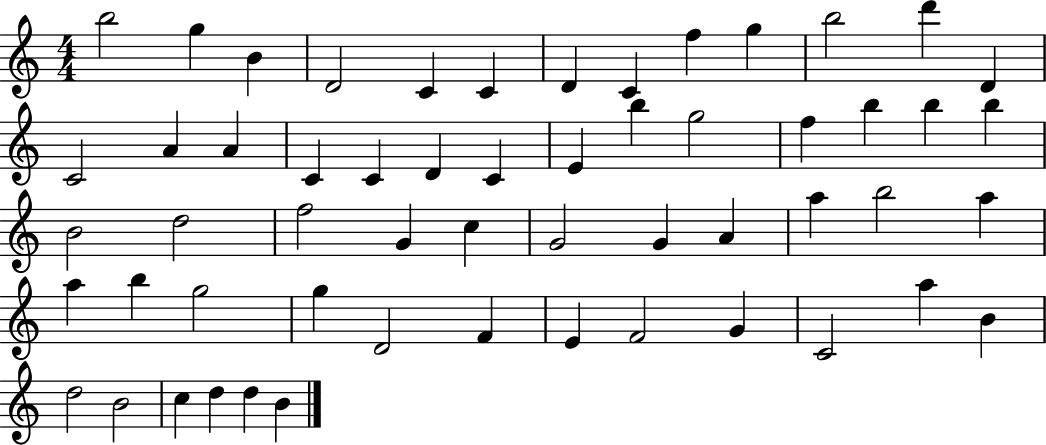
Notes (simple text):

B5/h G5/q B4/q D4/h C4/q C4/q D4/q C4/q F5/q G5/q B5/h D6/q D4/q C4/h A4/q A4/q C4/q C4/q D4/q C4/q E4/q B5/q G5/h F5/q B5/q B5/q B5/q B4/h D5/h F5/h G4/q C5/q G4/h G4/q A4/q A5/q B5/h A5/q A5/q B5/q G5/h G5/q D4/h F4/q E4/q F4/h G4/q C4/h A5/q B4/q D5/h B4/h C5/q D5/q D5/q B4/q